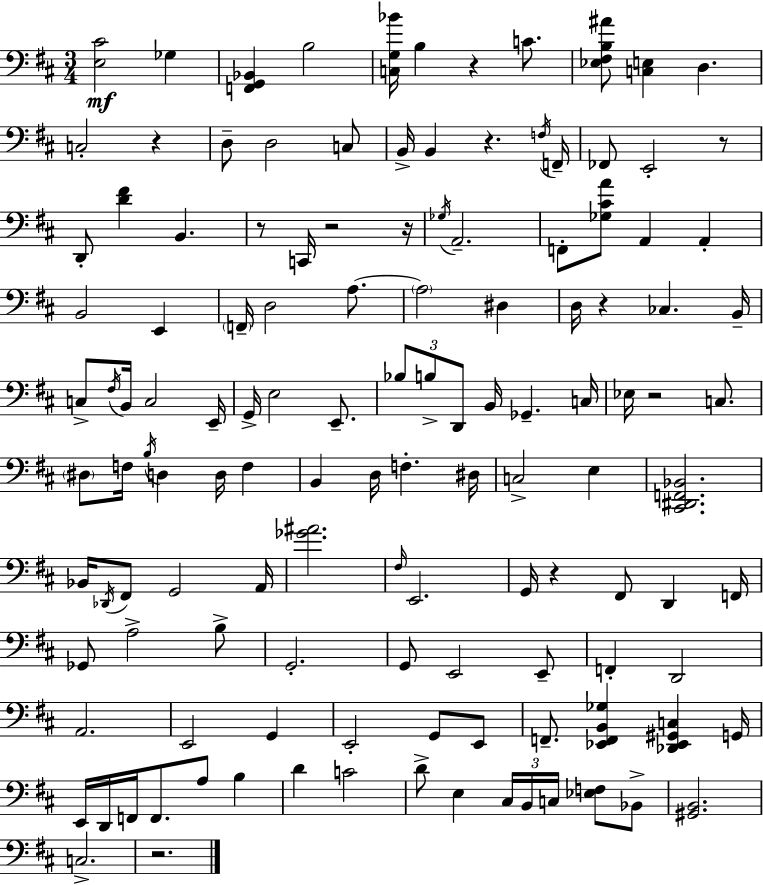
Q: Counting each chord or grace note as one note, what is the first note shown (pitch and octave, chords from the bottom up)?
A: [E3,C#4]